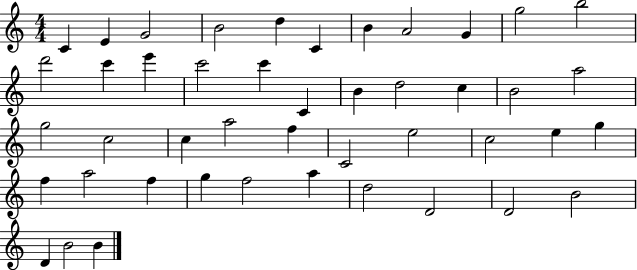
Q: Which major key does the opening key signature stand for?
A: C major